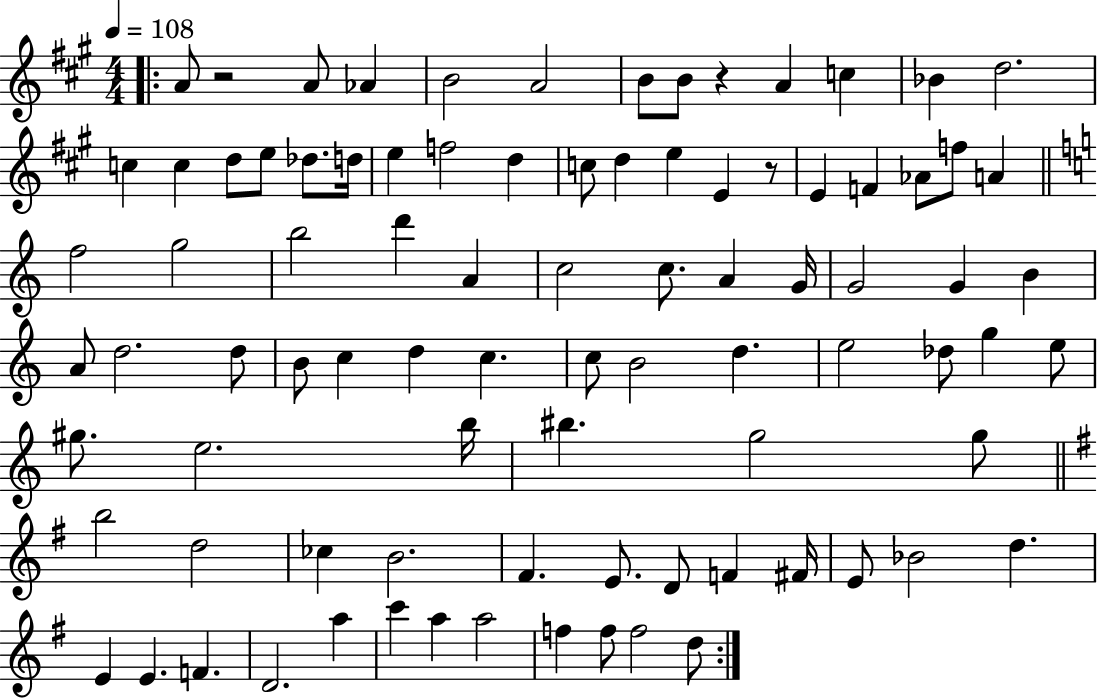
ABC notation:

X:1
T:
M:4/4
L:1/8
Q:1/4=108
K:A
|: A z4 A _A2 | B4 A4 | B B z2 A2 =c2 | _B2 d6 |
=c2 =c2 d e _d3/2 =d/2 | e2 =f4 d2 | =c d2 e2 E2 z | E2 =F2 _A =f =A2 ||
K:Am
f4 g4 | b4 d'2 A2 | c4 c3/2 A2 G/2 | G4 G2 B2 |
A d6 d | B c2 d2 c3 | c B4 d3 | e4 _d g2 e |
^g3/2 e6 b/2 | ^b3 g4 g ||
K:G
b4 d4 | _c2 B6 | F3 E3/2 D =F2 ^F/2 | E _B4 d3 |
E2 E3 =F3 | D6 a2 | c'2 a2 a4 | =f2 =f =f4 d :|